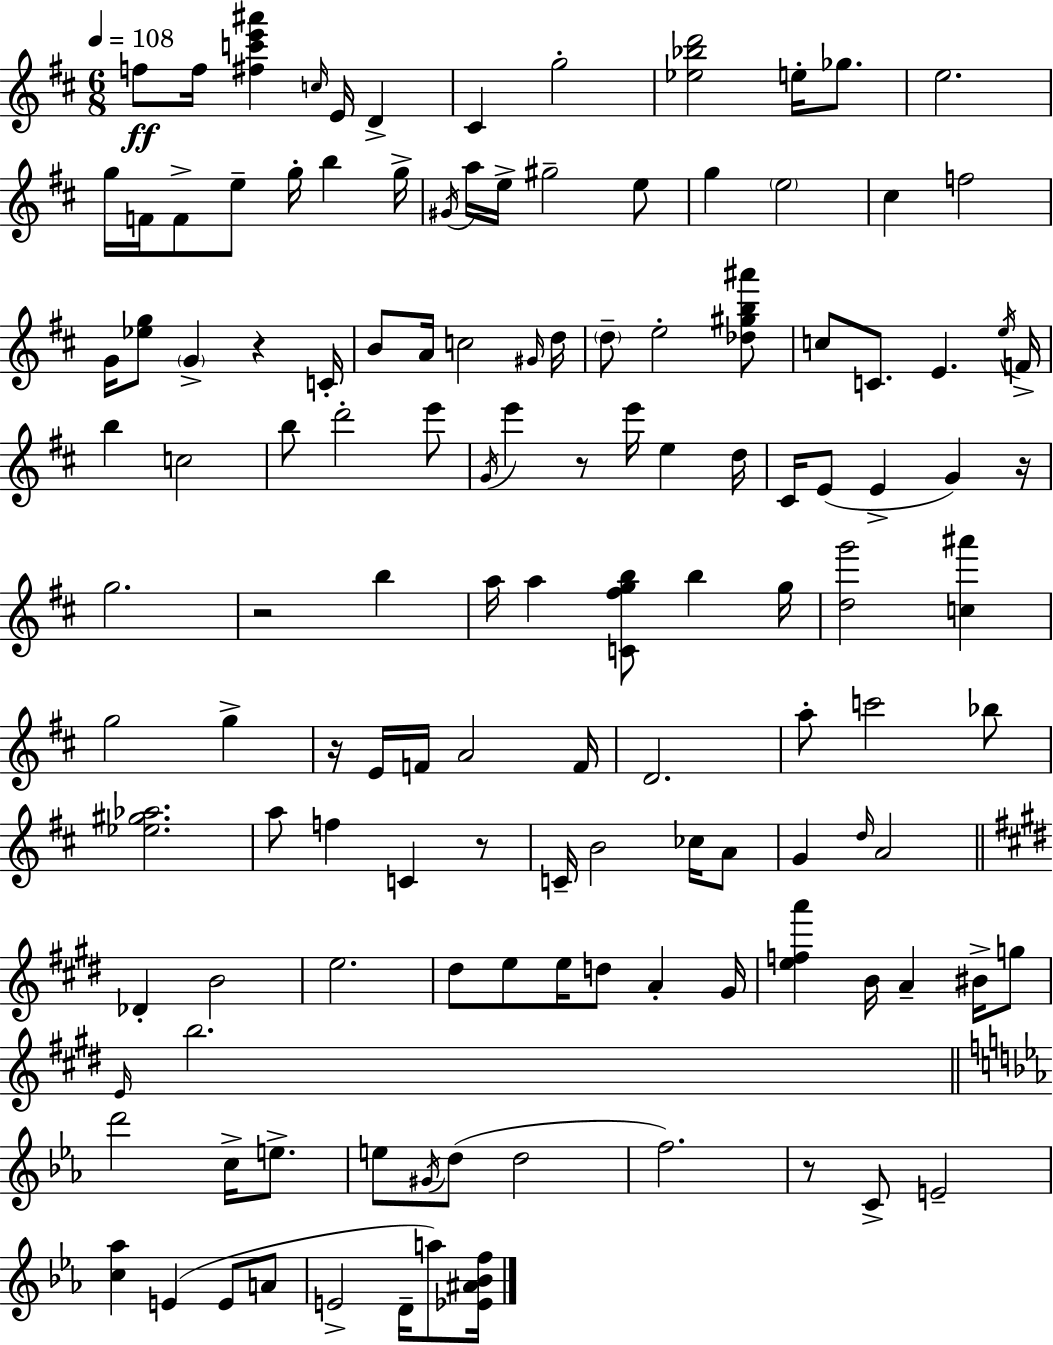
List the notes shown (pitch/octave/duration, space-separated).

F5/e F5/s [F#5,C6,E6,A#6]/q {C5/s} E4/s D4/q C#4/q G5/h [Eb5,Bb5,D6]/h E5/s Gb5/e. E5/h. G5/s F4/s F4/e E5/e G5/s B5/q G5/s {G#4/s} A5/s E5/s G#5/h E5/e G5/q E5/h C#5/q F5/h G4/s [Eb5,G5]/e G4/q R/q C4/s B4/e A4/s C5/h {G#4/s} D5/s D5/e E5/h [Db5,G#5,B5,A#6]/e C5/e C4/e. E4/q. {E5/s} F4/s B5/q C5/h B5/e D6/h E6/e {G4/s} E6/q R/e E6/s E5/q D5/s C#4/s E4/e E4/q G4/q R/s G5/h. R/h B5/q A5/s A5/q [C4,F#5,G5,B5]/e B5/q G5/s [D5,G6]/h [C5,A#6]/q G5/h G5/q R/s E4/s F4/s A4/h F4/s D4/h. A5/e C6/h Bb5/e [Eb5,G#5,Ab5]/h. A5/e F5/q C4/q R/e C4/s B4/h Cb5/s A4/e G4/q {D5/s} A4/h Db4/q B4/h E5/h. D#5/e E5/e E5/s D5/e A4/q G#4/s [E5,F5,A6]/q B4/s A4/q B#4/s G5/e {E4/s} B5/h. D6/h C5/s E5/e. E5/e {G#4/s} D5/e D5/h F5/h. R/e C4/e E4/h [C5,Ab5]/q E4/q E4/e A4/e E4/h D4/s A5/e [Eb4,A#4,Bb4,F5]/s